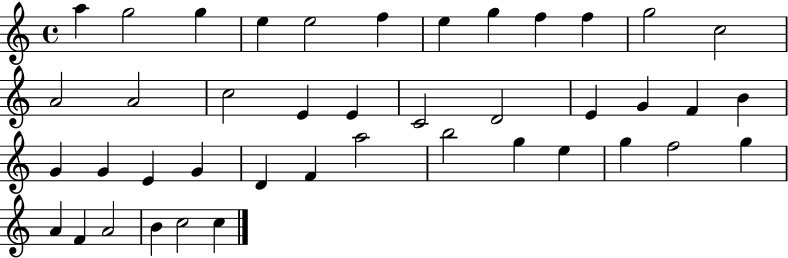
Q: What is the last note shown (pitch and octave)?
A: C5